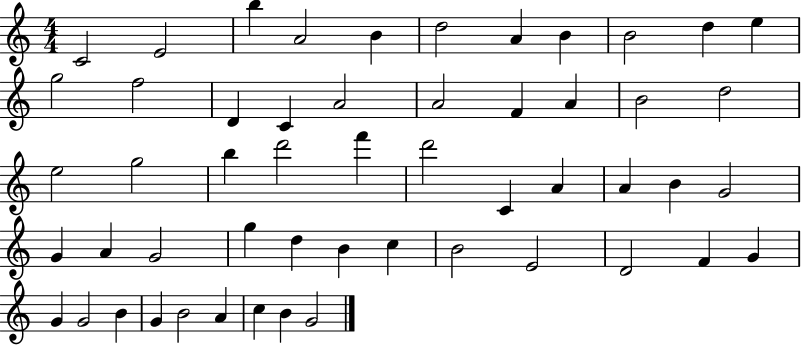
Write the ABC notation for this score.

X:1
T:
M:4/4
L:1/8
K:C
C4 E4 | b2 A4 B2 | d4 A2 B2 | B4 d2 e2 |
g4 f4 | D2 C2 A4 | A4 F2 A2 | B4 d4 |
e4 g4 | b2 d'4 f'2 | d'4 C2 A2 | A2 B2 G4 |
G2 A2 G4 | g2 d2 B2 c2 | B4 E4 | D4 F2 G2 |
G2 G4 B2 | G2 B4 A2 | c2 B2 G4 |]